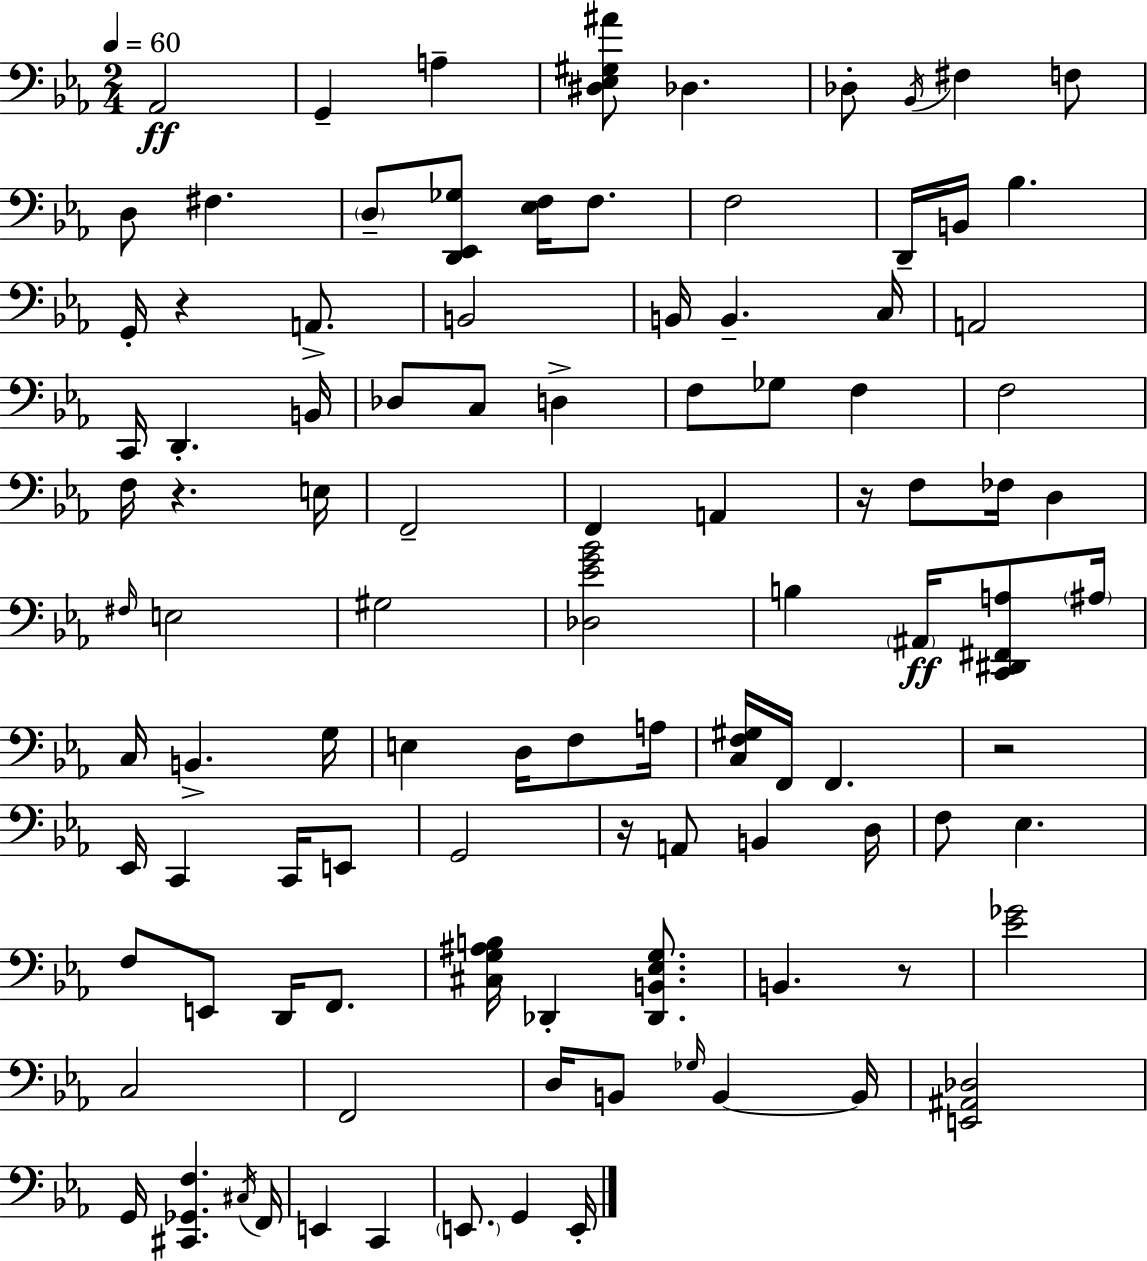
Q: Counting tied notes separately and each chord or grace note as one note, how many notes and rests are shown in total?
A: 104